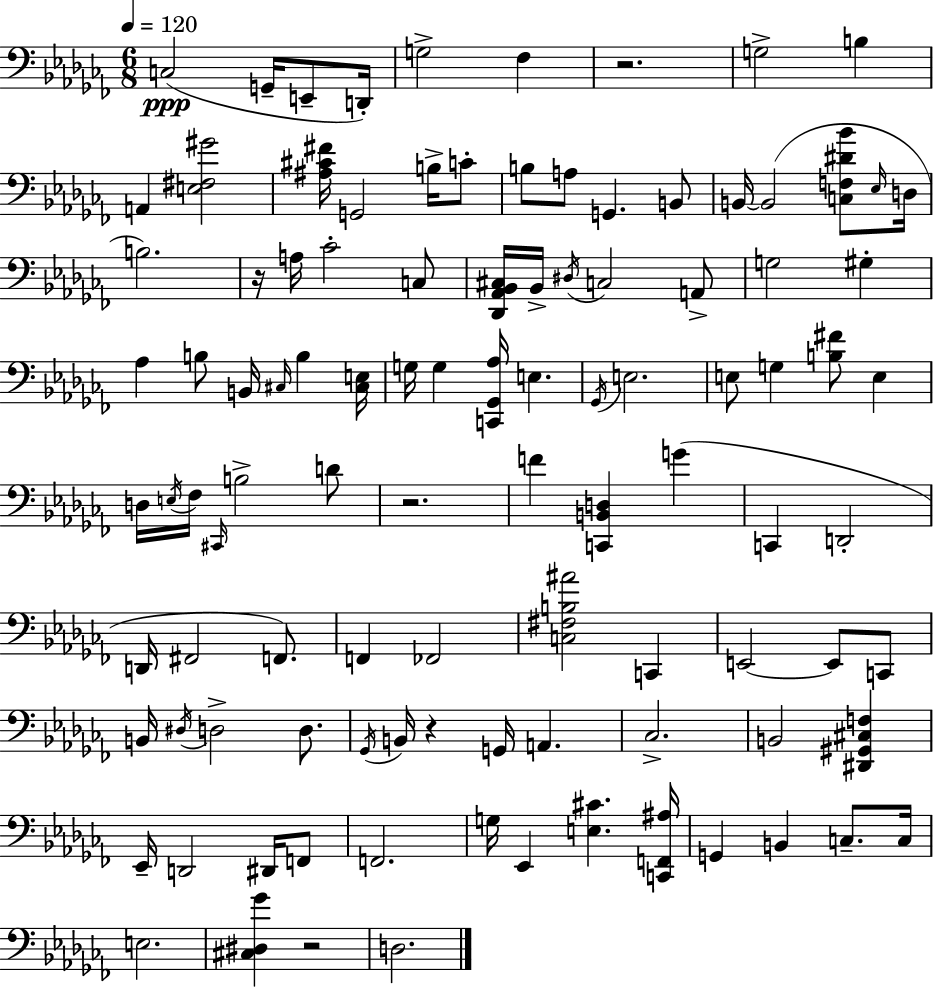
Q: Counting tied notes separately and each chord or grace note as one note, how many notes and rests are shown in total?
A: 103